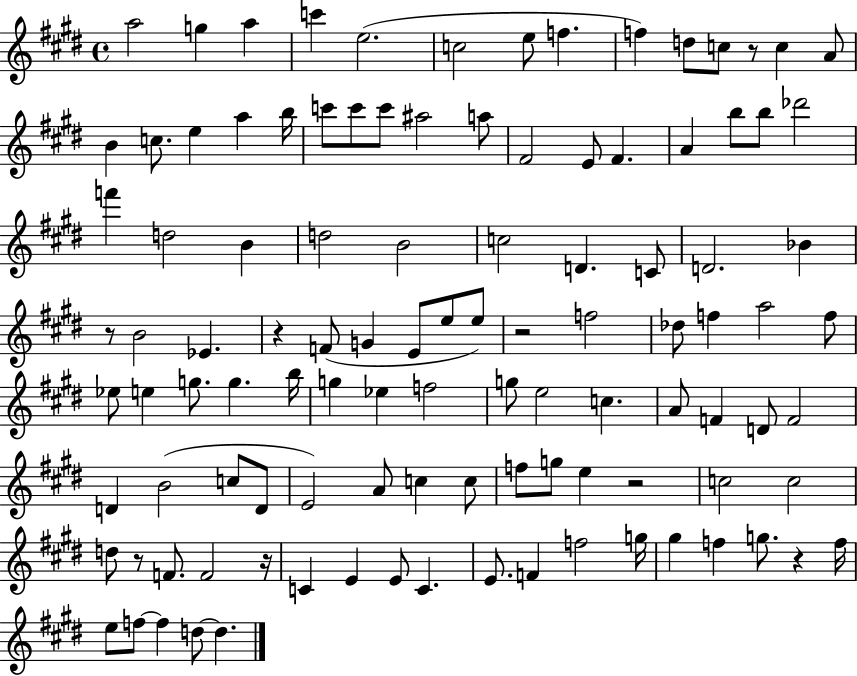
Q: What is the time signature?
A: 4/4